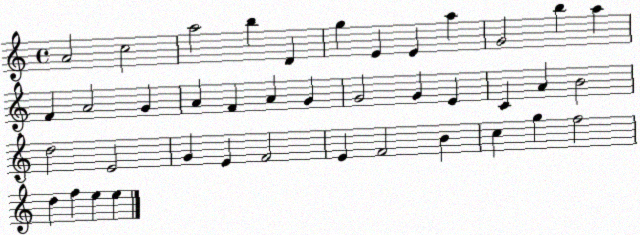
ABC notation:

X:1
T:
M:C
L:1/8
K:C
A4 c4 | a4 b2 D2 | g2 E2 E2 a2 | G4 b2 a2 |
F2 A4 G2 | A2 F2 A2 G2 | G4 G2 E2 | C2 A2 B4 |
d4 E4 | G2 E2 F4 | E2 F4 B2 | c2 g2 f4 |
d2 f2 e2 e2 |]